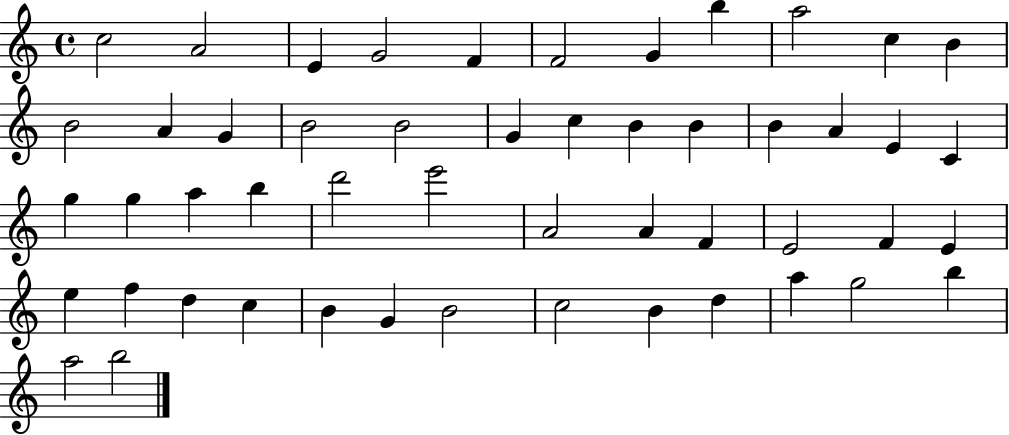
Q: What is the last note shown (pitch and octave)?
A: B5